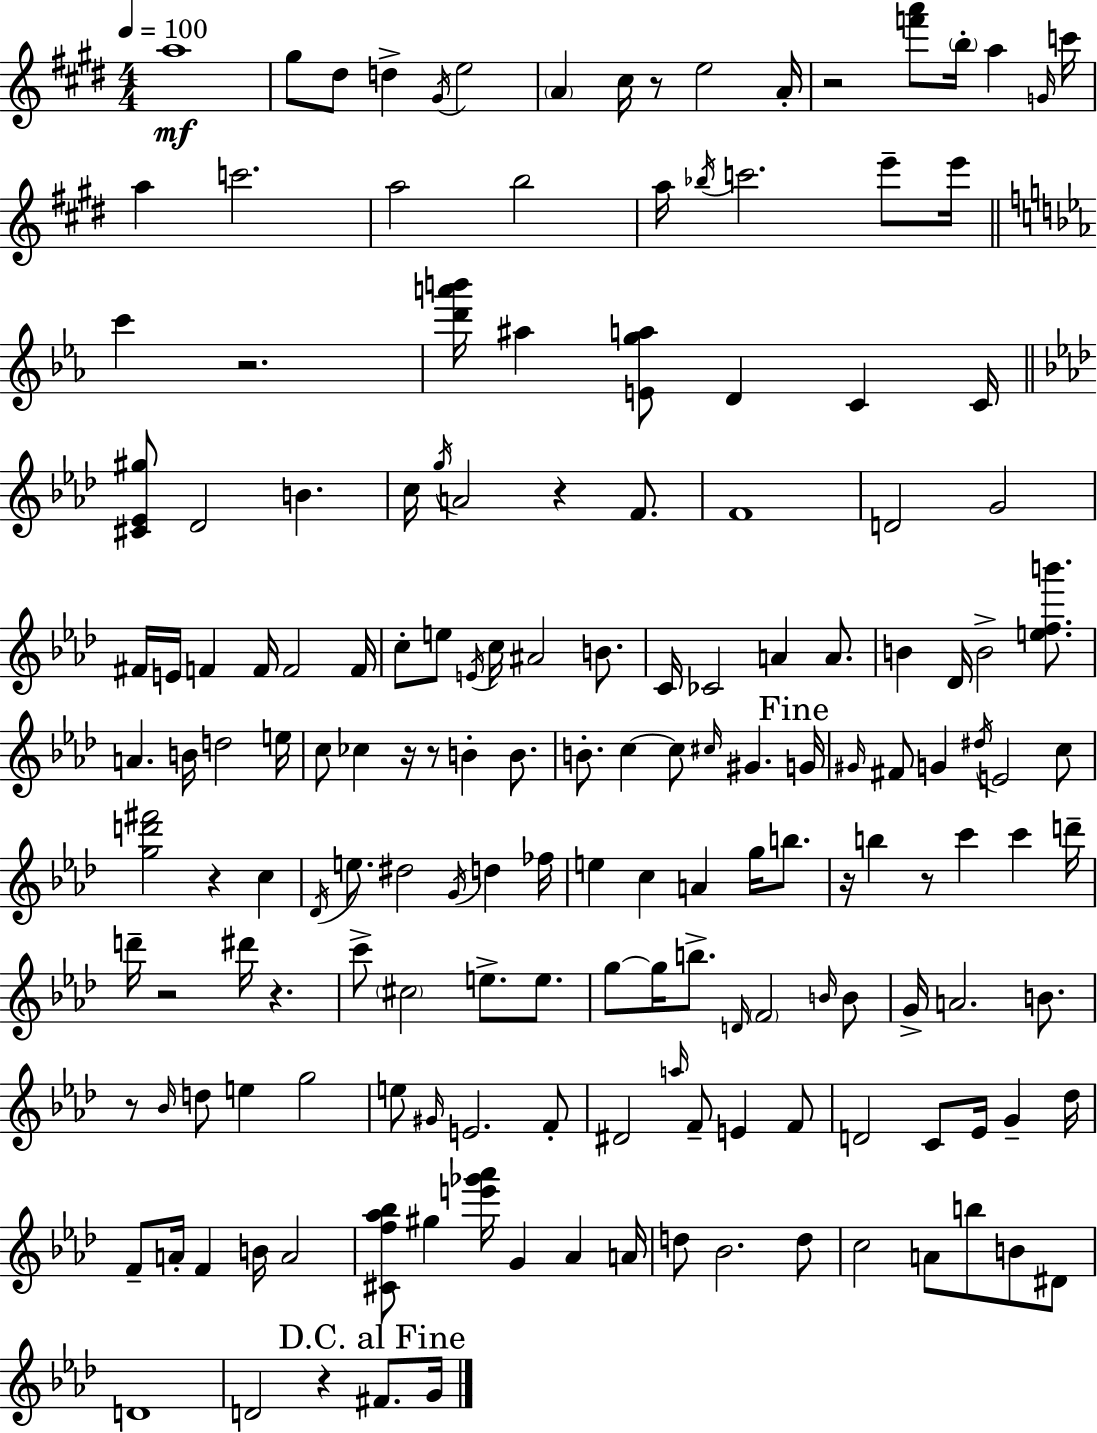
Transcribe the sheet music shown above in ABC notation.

X:1
T:
M:4/4
L:1/8
Q:1/4=100
K:E
!mf!a8 | g d !accent!=d2 {/G/2} e4 | A2 c/2 z e4 .A/2 | z4 [=f'a'] .b/2 a2 {=G/2} =c'/2 |
a2 =c'6 | a4 b4 | a/2 {/_b/2} =c'6 !tenuto!e' e'/2 ||
K:Eb
c'2 z6 | [d'=a'=b']/2 ^a2 [=Eg=a] D2 C2 C/2 ||
K:Fm
[^CE^g] D4 =B3 | c/2 {/g/2} =A4 z2 F3/2 | F8 | =D4 G4 |
^F/2 =E/2 =F2 =F/2 =F4 =F/2 | .c =e {/=E/2} c/2 ^A4 =B3/2 | C/2 _C4 =A2 =A3/2 | =B2 D/2 !accent!=B4 [=ef=b']3/2 |
=A3 =B/2 =d4 =e/2 | c _c2 z/2 z .=B2 =B3/2 | .=B3/2 c2- c {^c/2} ^G3 =G/2 "^Fine"| {^G/2} ^F =G2 {/^d/2} =E4 c |
[g=d'^f']4 z2 c2 | {/D/2} =e3/2 ^d4 {/G/2} =d2 _f/2 | =e2 c2 =A2 g/2 =b3/2 | z/2 =b2 z c'2 c'2 !tenuto!=d'/2 |
!tenuto!=d'/2 z4 ^d'/2 z3 | !accent!c' ^c4 !accent!=e3/2 =e3/2 | g- g/2 !accent!=b3/2 {=D/2} F4 {=B/2} =B | !accent!G/2 =A6 =B3/2 |
z {B/2} =d =e2 g4 | =e {^G/2} =E6 .F | ^D4 {=a/2} !tenuto!F =E2 F | =D4 C E/2 !tenuto!G2 _d/2 |
!tenuto!F .=A/2 F2 =B/2 =A4 | [^Cfab] ^g2 [=e'_g'a']/2 =G2 A2 =A/2 | =d B6 =d | c4 =A =b =B ^D |
=D8 | =D4 z2 ^F3/2 G/2 "^D.C. al Fine"|]